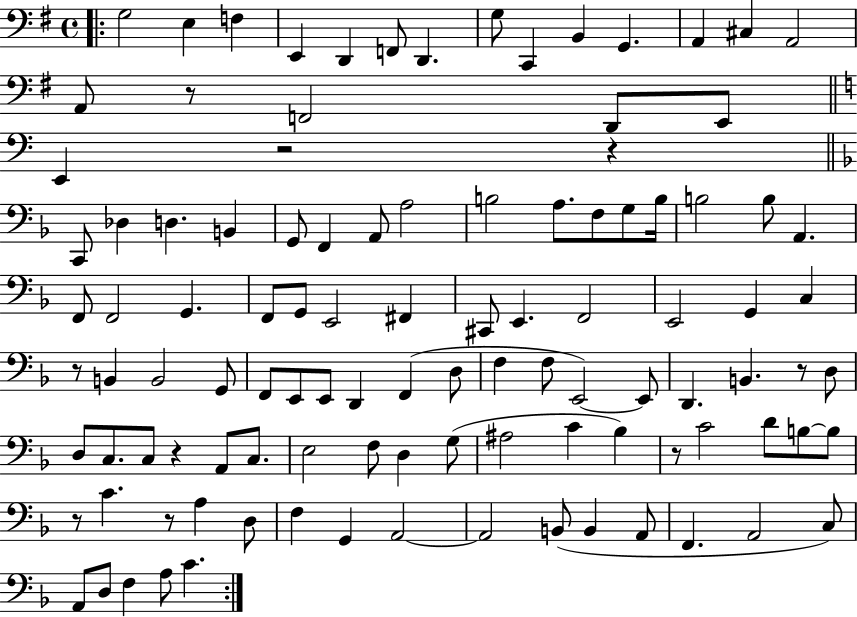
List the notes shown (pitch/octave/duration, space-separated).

G3/h E3/q F3/q E2/q D2/q F2/e D2/q. G3/e C2/q B2/q G2/q. A2/q C#3/q A2/h A2/e R/e F2/h D2/e E2/e E2/q R/h R/q C2/e Db3/q D3/q. B2/q G2/e F2/q A2/e A3/h B3/h A3/e. F3/e G3/e B3/s B3/h B3/e A2/q. F2/e F2/h G2/q. F2/e G2/e E2/h F#2/q C#2/e E2/q. F2/h E2/h G2/q C3/q R/e B2/q B2/h G2/e F2/e E2/e E2/e D2/q F2/q D3/e F3/q F3/e E2/h E2/e D2/q. B2/q. R/e D3/e D3/e C3/e. C3/e R/q A2/e C3/e. E3/h F3/e D3/q G3/e A#3/h C4/q Bb3/q R/e C4/h D4/e B3/e B3/e R/e C4/q. R/e A3/q D3/e F3/q G2/q A2/h A2/h B2/e B2/q A2/e F2/q. A2/h C3/e A2/e D3/e F3/q A3/e C4/q.